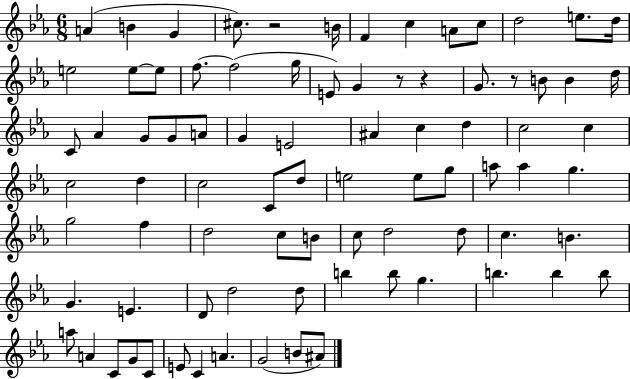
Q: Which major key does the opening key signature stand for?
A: Eb major